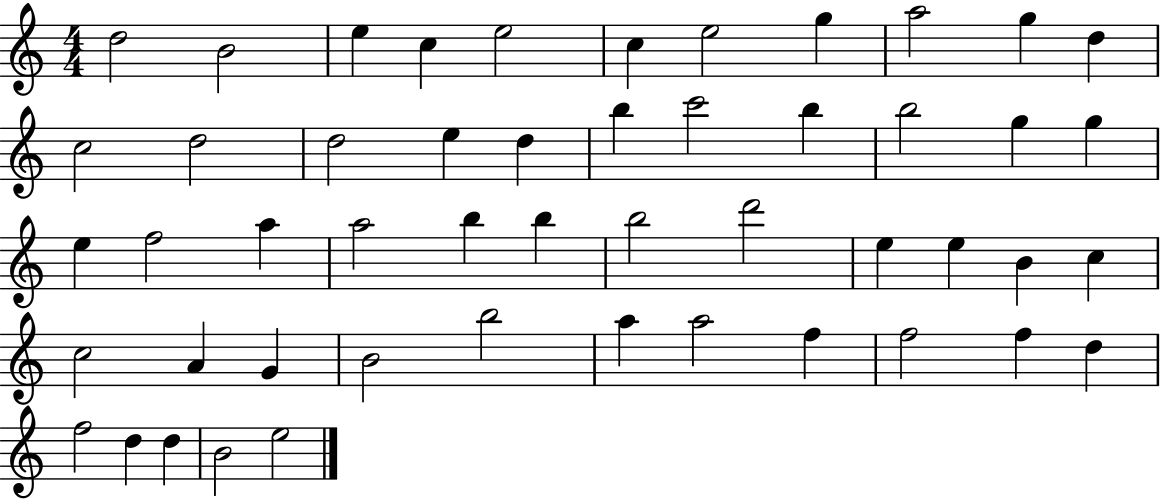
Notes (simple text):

D5/h B4/h E5/q C5/q E5/h C5/q E5/h G5/q A5/h G5/q D5/q C5/h D5/h D5/h E5/q D5/q B5/q C6/h B5/q B5/h G5/q G5/q E5/q F5/h A5/q A5/h B5/q B5/q B5/h D6/h E5/q E5/q B4/q C5/q C5/h A4/q G4/q B4/h B5/h A5/q A5/h F5/q F5/h F5/q D5/q F5/h D5/q D5/q B4/h E5/h